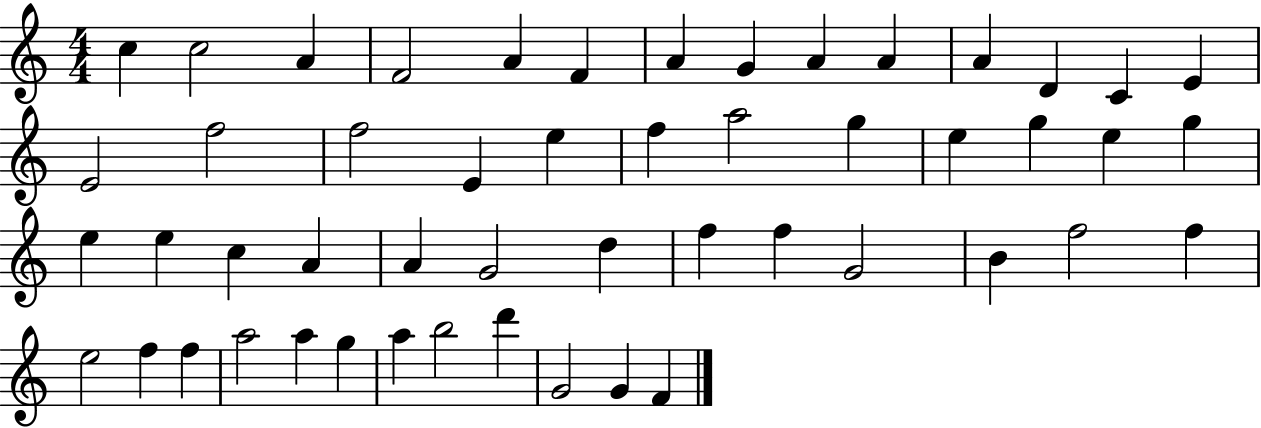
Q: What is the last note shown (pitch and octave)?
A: F4